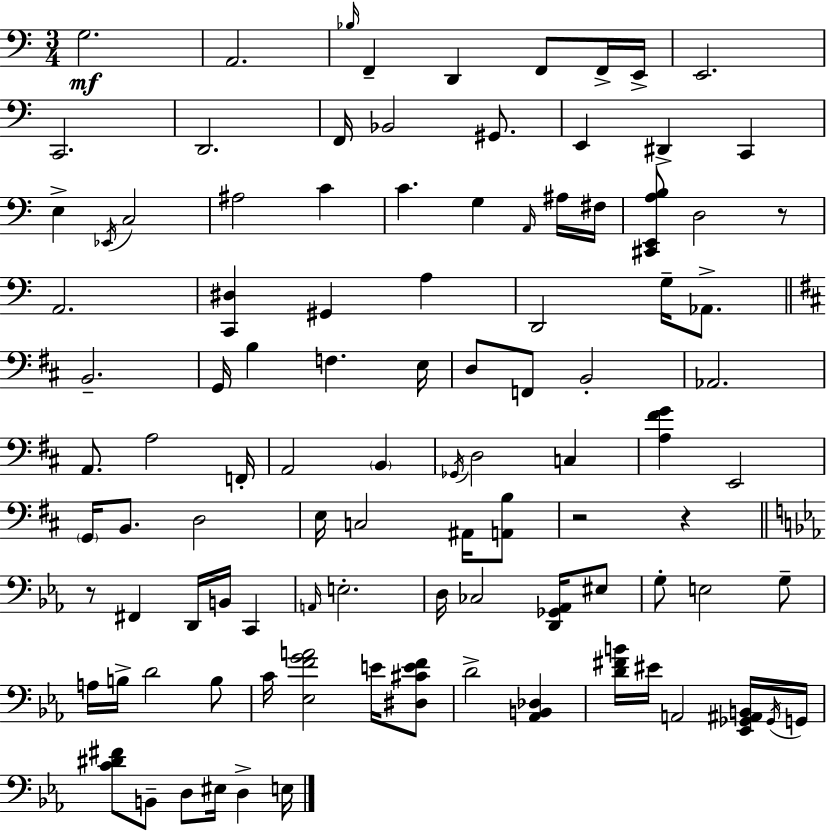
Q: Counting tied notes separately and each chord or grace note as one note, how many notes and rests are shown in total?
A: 101